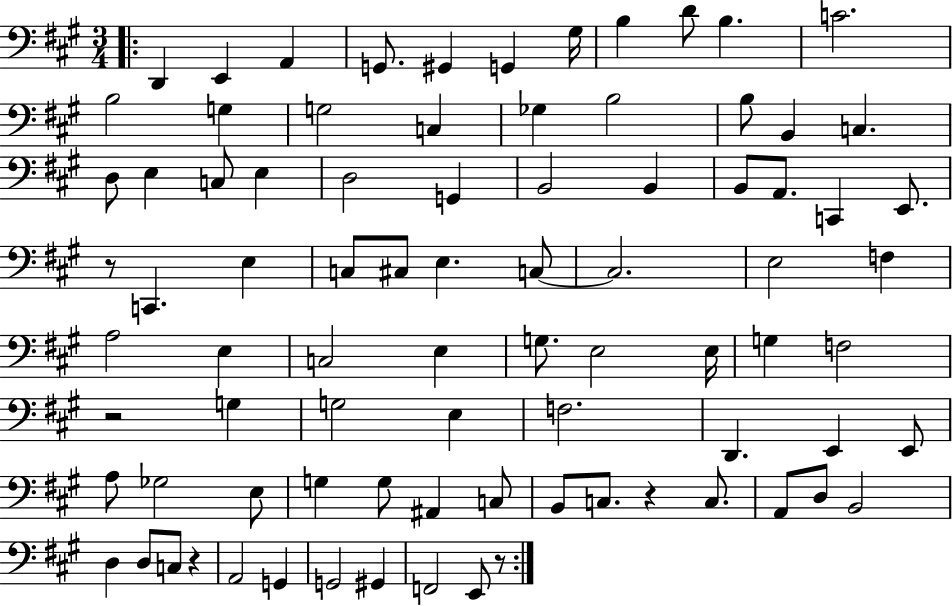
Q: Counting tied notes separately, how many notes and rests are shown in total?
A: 84